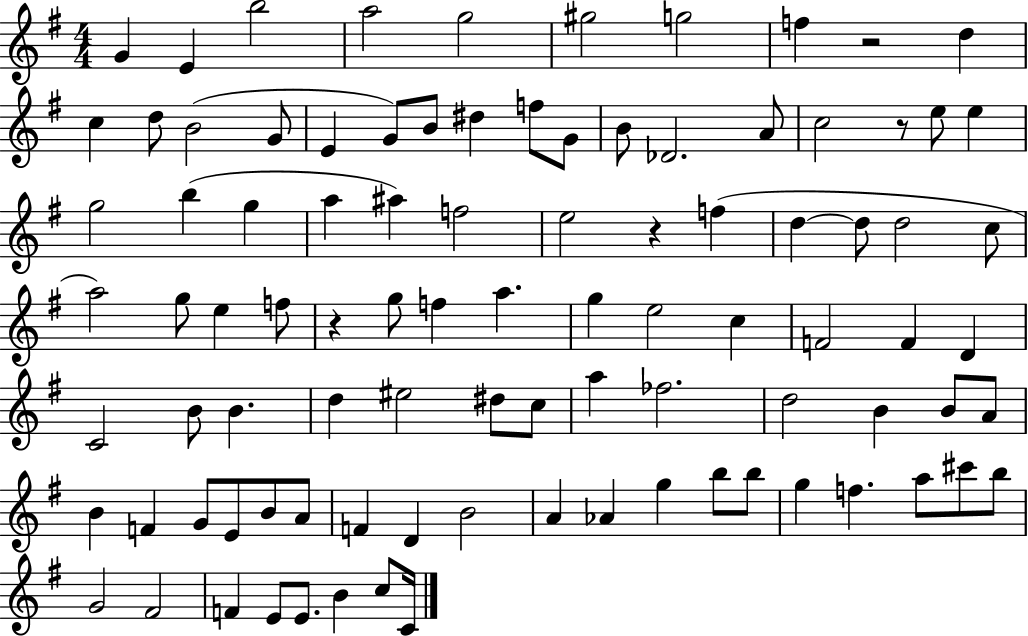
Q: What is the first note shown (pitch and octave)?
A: G4